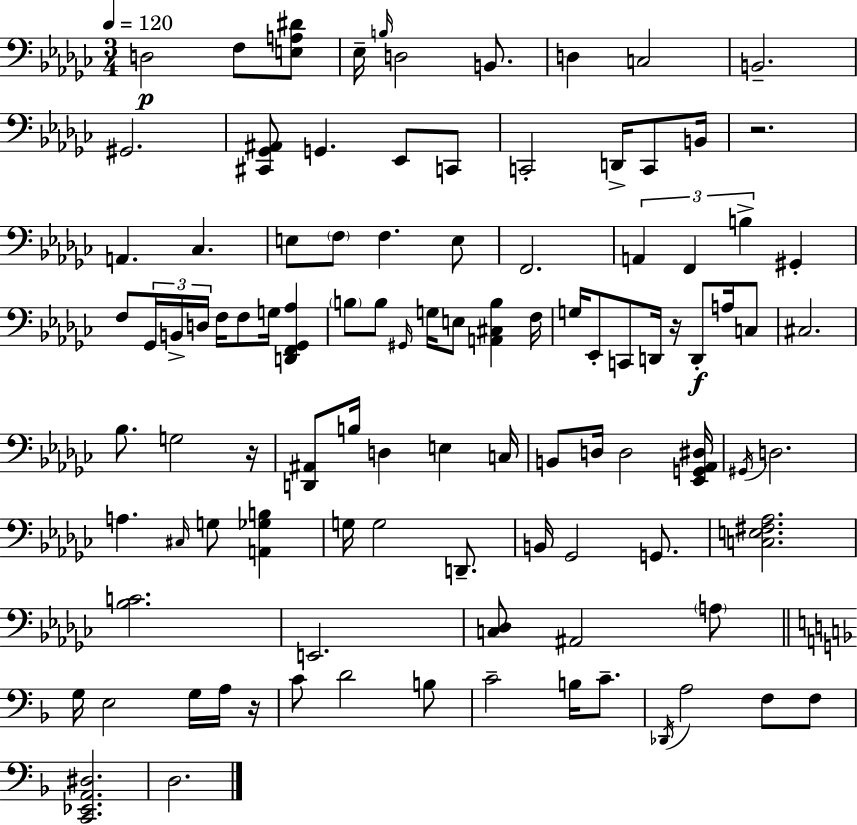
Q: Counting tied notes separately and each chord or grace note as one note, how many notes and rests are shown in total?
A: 102